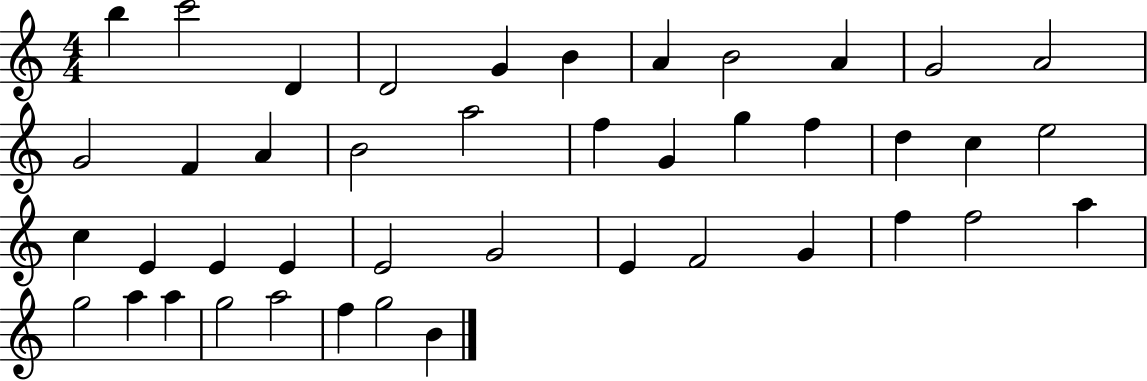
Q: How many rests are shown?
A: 0